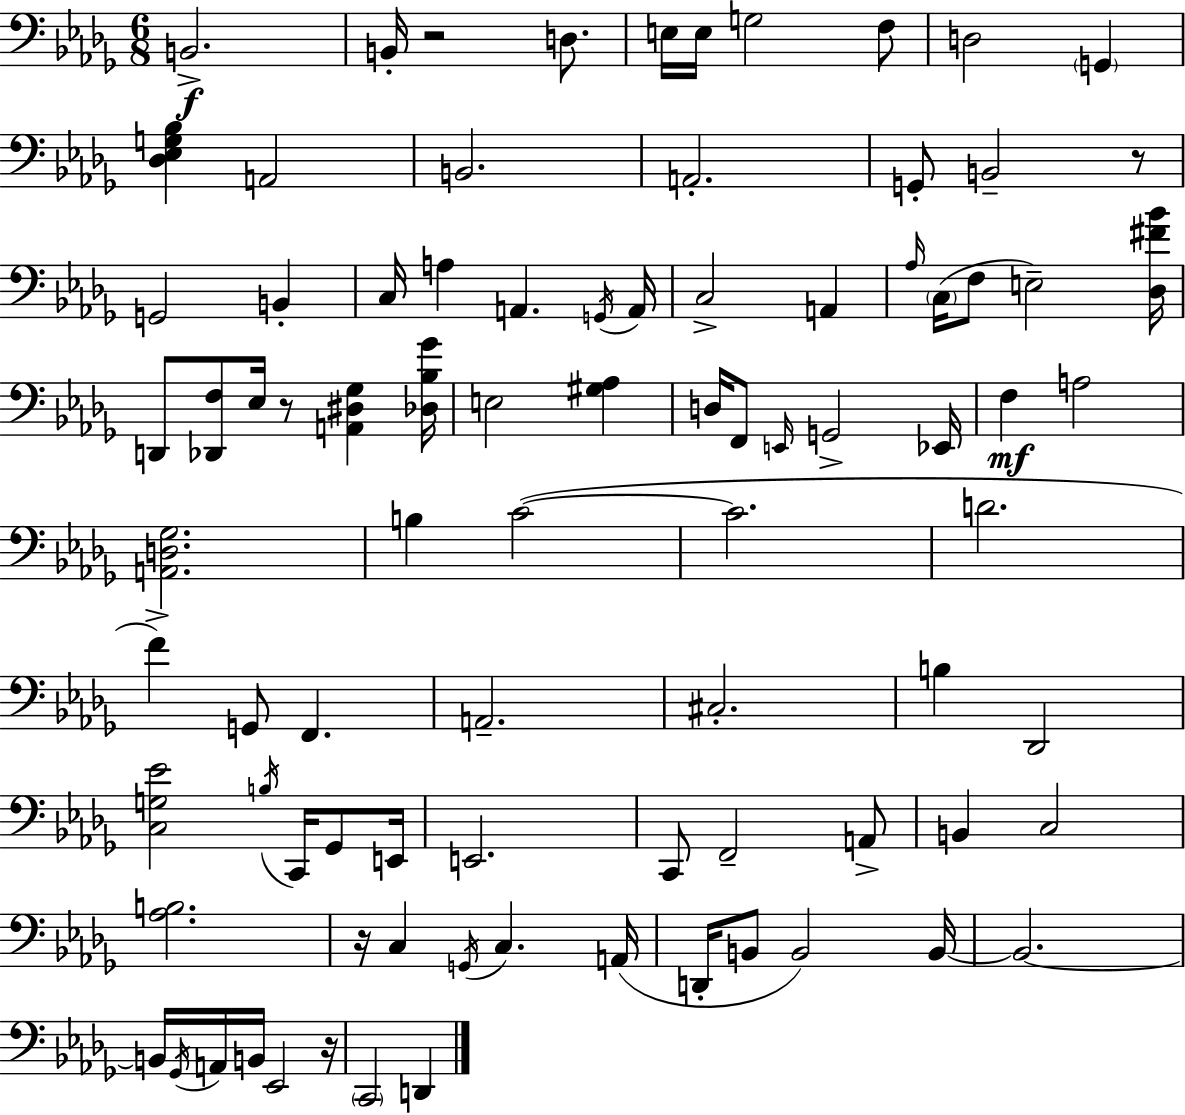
B2/h. B2/s R/h D3/e. E3/s E3/s G3/h F3/e D3/h G2/q [Db3,Eb3,G3,Bb3]/q A2/h B2/h. A2/h. G2/e B2/h R/e G2/h B2/q C3/s A3/q A2/q. {G2/s} A2/s C3/h A2/q {Ab3/s} C3/s F3/e E3/h [Db3,F#4,Bb4]/s D2/e [Db2,F3]/e Eb3/s R/e [A2,D#3,Gb3]/q [Db3,Bb3,Gb4]/s E3/h [G#3,Ab3]/q D3/s F2/e {E2/s} G2/h Eb2/s F3/q A3/h [A2,D3,Gb3]/h. B3/q C4/h C4/h. D4/h. F4/q G2/e F2/q. A2/h. C#3/h. B3/q Db2/h [C3,G3,Eb4]/h {B3/s} C2/s Gb2/e E2/s E2/h. C2/e F2/h A2/e B2/q C3/h [Ab3,B3]/h. R/s C3/q {G2/s} C3/q. A2/s D2/s B2/e B2/h B2/s B2/h. B2/s {Gb2/s} A2/s B2/s Eb2/h R/s C2/h D2/q